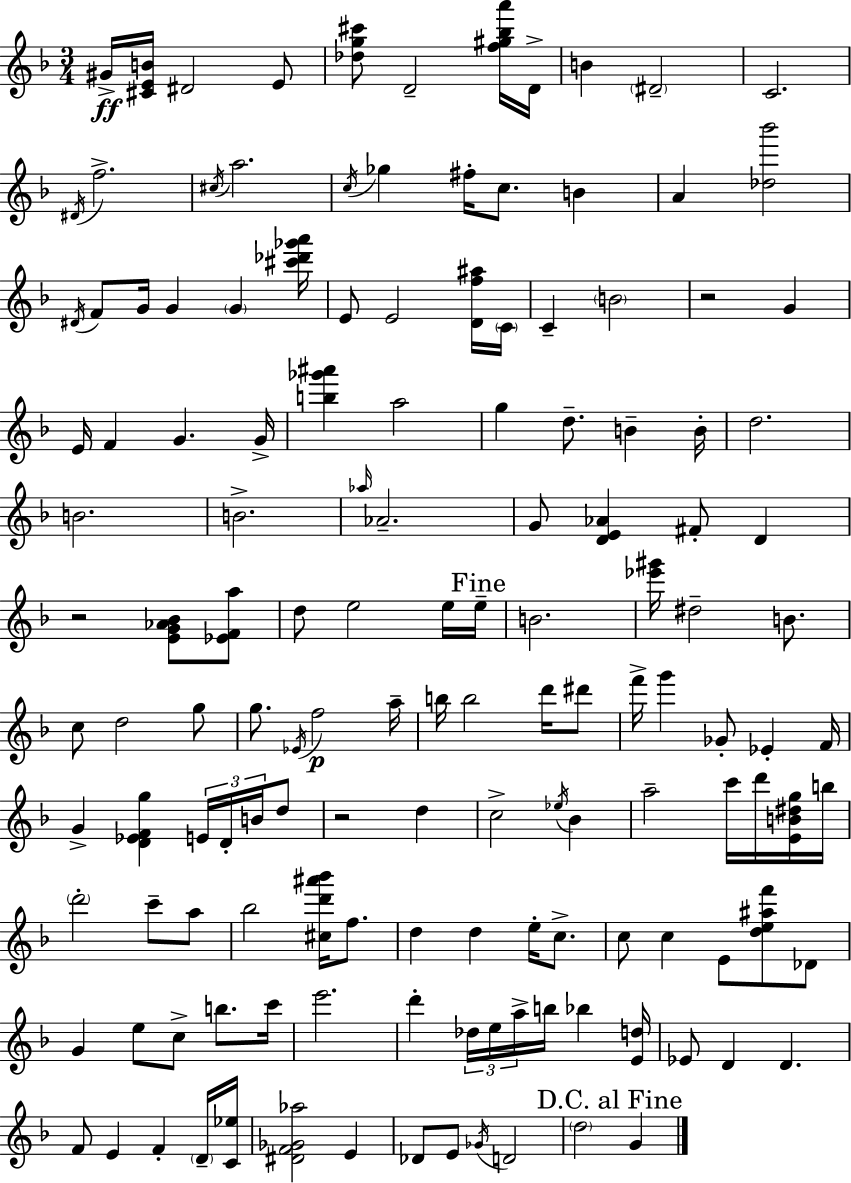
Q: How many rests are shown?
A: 3